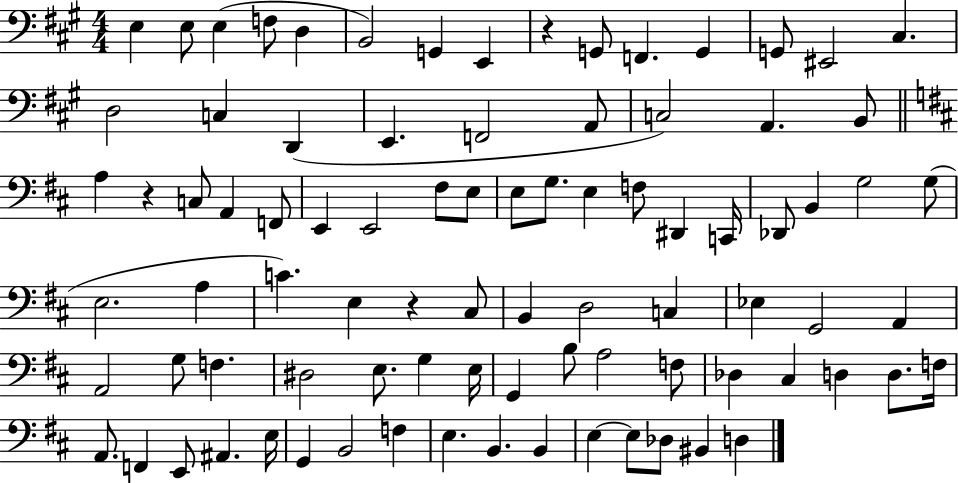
X:1
T:
M:4/4
L:1/8
K:A clef=bass
E,2 E, (E,2 =F, D,2 | B,,4) =G,,2 E,,2 | z2 =G,, =F,,3 =G,,2 | =G,, ^E,,4 C,3 |
D,4 =C,2 (D,,2 | E,,3 =F,,4 A,, | =C,4) A,,3 B,, ||
K:D clef=bass
A,2 z2 =C, A,,2 =F,, | E,,2 E,,4 F, E, | E, G,3/2 E,2 =F, ^D,,2 =C,,/2 | _D,, B,,2 G,4 (G, |
E,6 A,2 | =C3) E,2 z2 ^C, | B,,2 D,4 =C,2 | _E,2 G,,4 A,,2 |
A,,4 G, =F,3 | ^D,4 E,3/2 G,2 E,/2 | G,,2 B, A,4 =F, | _D,2 C,2 =D,2 =D,3/2 =F,/2 |
A,,3/2 =F,,2 E,, ^A,,3 E,/2 | G,,2 B,,4 =F,2 | E,3 B,,3 B,,2 | E,2- E, _D, ^B,,2 =D,2 |]